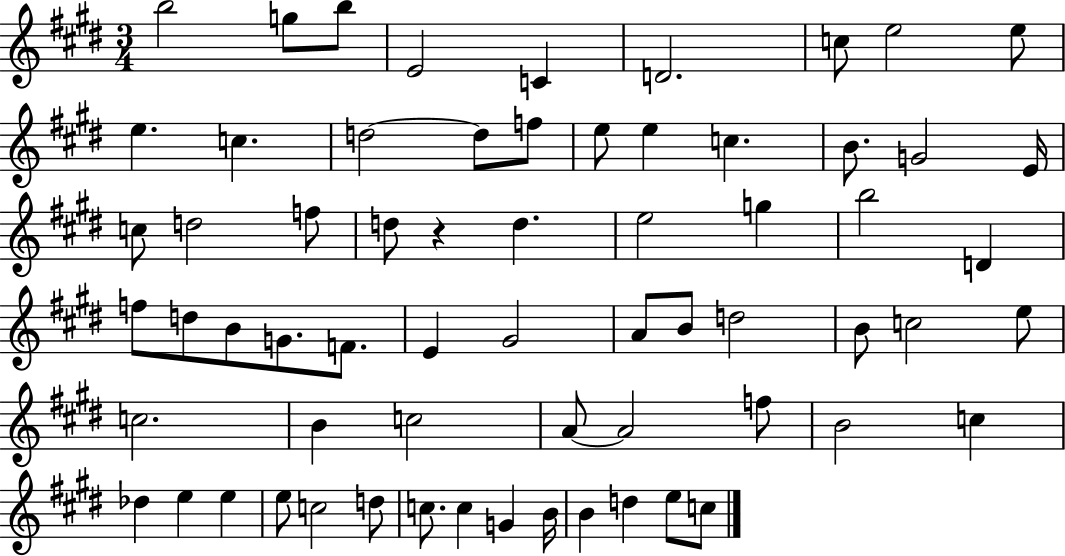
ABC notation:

X:1
T:
M:3/4
L:1/8
K:E
b4 =g b | E4 =C2 | =D6 | =c e4 e |
e3 =c3 | =d4- =d =f | e e2 =c3 | B3/2 =G4 E/2 |
=c =d4 =f | =d z2 =d3 | e4 =g2 | b4 =D2 |
=f =d B =G3/2 =F3/2 | E2 G4 | A B =d4 | B =c4 e |
=c6 | B2 =c4 | A- A4 =f | B4 =c2 |
_d2 e2 e2 | e =c4 =d | =c3/2 =c2 =G2 B/2 | B2 =d2 e =c |]